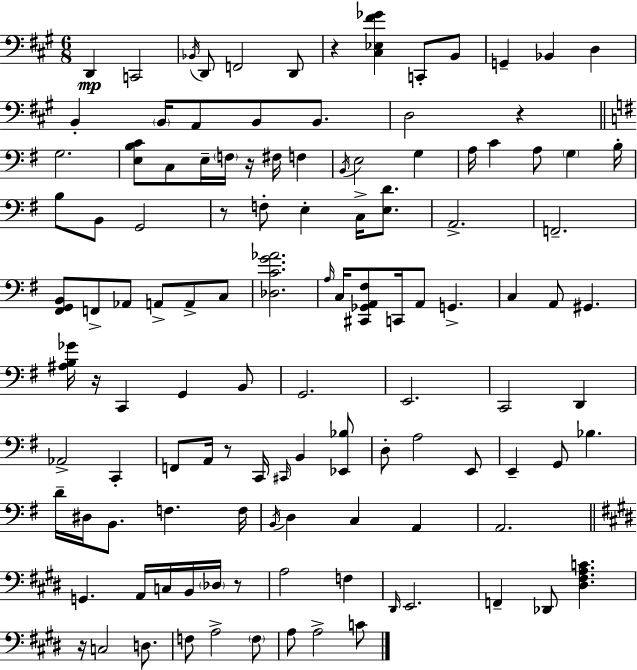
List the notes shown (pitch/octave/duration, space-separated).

D2/q C2/h {Bb2/s} D2/e F2/h D2/e R/q [C#3,Eb3,F#4,Gb4]/q C2/e B2/e G2/q Bb2/q D3/q B2/q B2/s A2/e B2/e B2/e. D3/h R/q G3/h. [E3,B3,C4]/e C3/e E3/s F3/s R/s F#3/s F3/q {B2/s} E3/h G3/q A3/s C4/q A3/e G3/q B3/s B3/e B2/e G2/h R/e F3/e E3/q C3/s [E3,D4]/e. A2/h. F2/h. [F#2,G2,B2]/e F2/e Ab2/e A2/e A2/e C3/e [Db3,C4,G4,Ab4]/h. {A3/s} C3/s [C#2,Gb2,A2,F#3]/e C2/s A2/e G2/q. C3/q A2/e G#2/q. [A#3,B3,Gb4]/s R/s C2/q G2/q B2/e G2/h. E2/h. C2/h D2/q Ab2/h C2/q F2/e A2/s R/e C2/s {C#2/s} B2/q [Eb2,Bb3]/e D3/e A3/h E2/e E2/q G2/e Bb3/q. D4/s D#3/s B2/e. F3/q. F3/s {B2/s} D3/q C3/q A2/q A2/h. G2/q. A2/s C3/s B2/s Db3/s R/e A3/h F3/q {D#2/s} E2/h. F2/q Db2/e [D#3,F#3,A3,C4]/q. R/s C3/h D3/e. F3/e A3/h F3/e A3/e A3/h C4/e